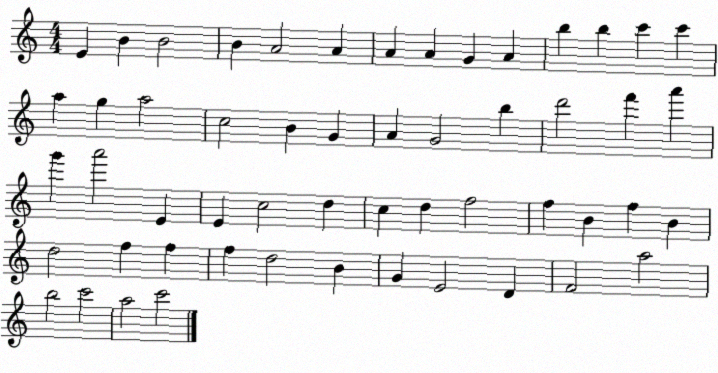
X:1
T:
M:4/4
L:1/8
K:C
E2 B2 B4 | B2 A4 A2 | A2 A2 G2 A2 | b2 b2 c'2 c'2 |
a2 g2 a4 | c4 B2 G2 | A2 G4 b2 | d'4 f'2 a'2 |
g'2 a'4 E2 | E2 c4 d2 | c2 d2 f4 | f2 B2 f2 B2 |
d4 f2 f2 | f2 d4 B2 | G2 E4 D2 | F4 a4 |
b4 c'4 | a4 c'4 |]